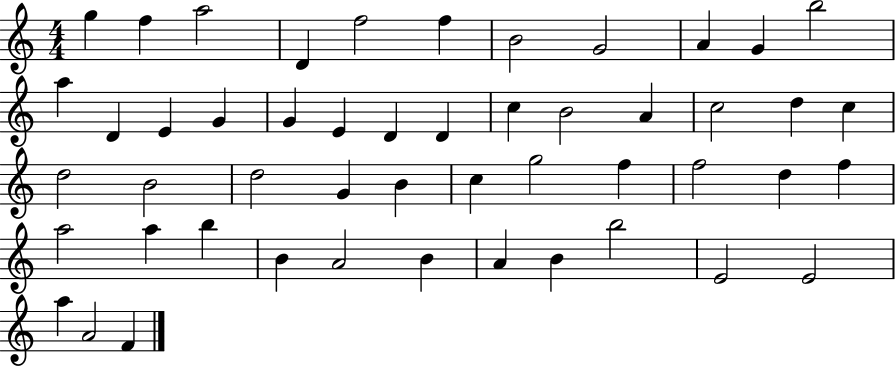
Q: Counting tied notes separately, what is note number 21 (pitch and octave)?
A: B4